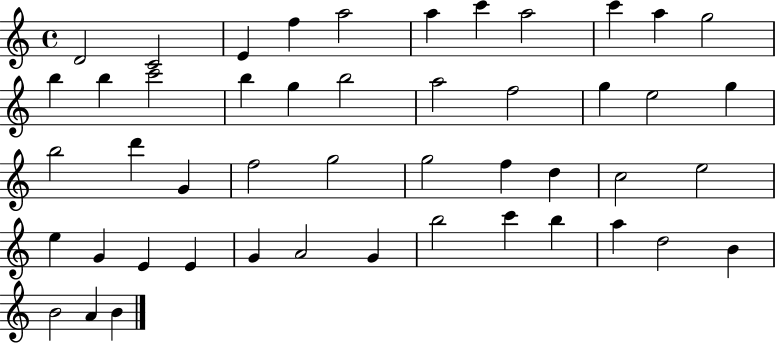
D4/h C4/h E4/q F5/q A5/h A5/q C6/q A5/h C6/q A5/q G5/h B5/q B5/q C6/h B5/q G5/q B5/h A5/h F5/h G5/q E5/h G5/q B5/h D6/q G4/q F5/h G5/h G5/h F5/q D5/q C5/h E5/h E5/q G4/q E4/q E4/q G4/q A4/h G4/q B5/h C6/q B5/q A5/q D5/h B4/q B4/h A4/q B4/q